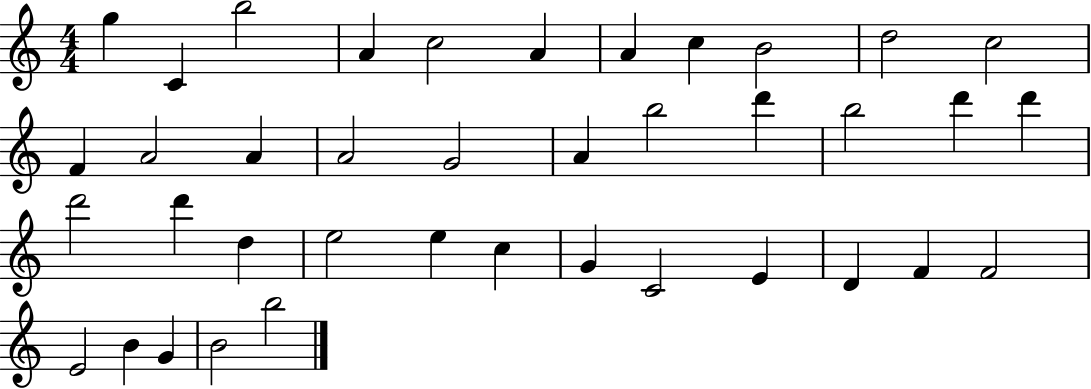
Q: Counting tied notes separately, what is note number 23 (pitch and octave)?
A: D6